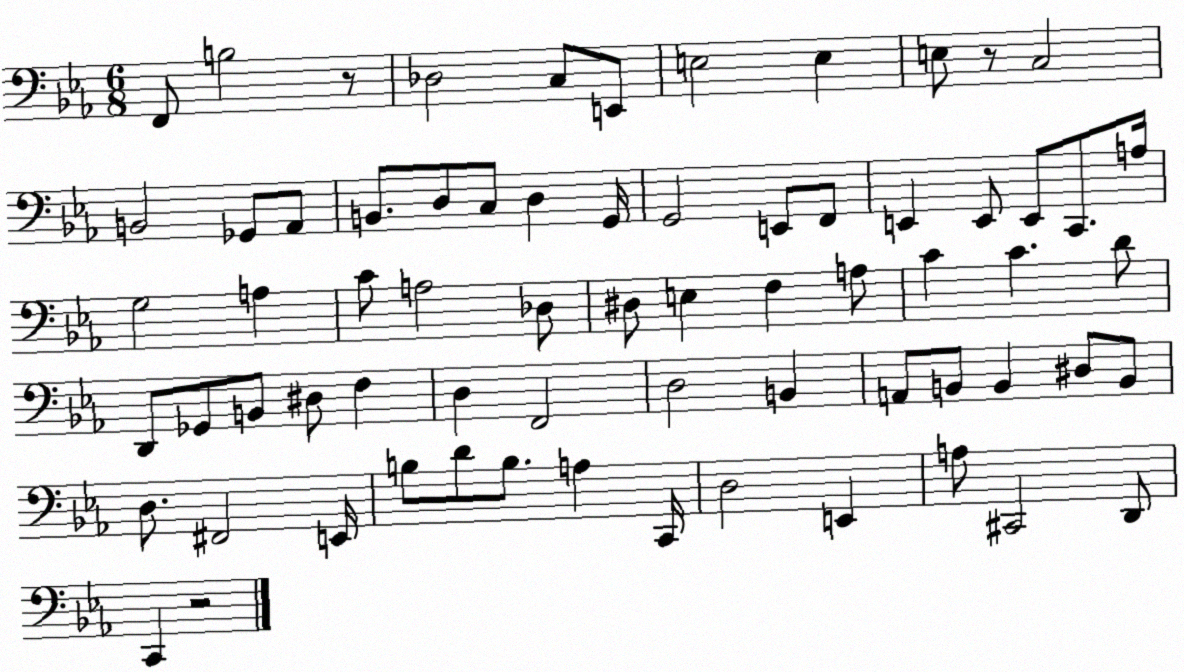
X:1
T:
M:6/8
L:1/8
K:Eb clef=bass
F,, =B,4 z | _D,4 C, =E,, | =E,4 =E,2 | =E, z C,4 |
=B,,4 _G,, A,, | =B,,3/2 D, C, D,2 G,,/2 | G,,4 =E,, F,, | =E,,2 =E,, =E,, C,,3/2 =A,/2 |
G,4 =A,2 | C =A,4 _D, | ^D, =E,2 F,2 =A, | C2 C3 D |
D,, _G,, =B,, ^D, F,2 | D,2 F,,4 | D,4 =B,,2 | =A,, =B,, =B,,2 ^D, =B,, |
D,3/2 ^F,,4 =E,,/2 | =B, D =B,3/2 =A,2 C,,/2 | D,4 =E,,2 | =A, ^C,,4 D,, |
C,,2 z4 |]